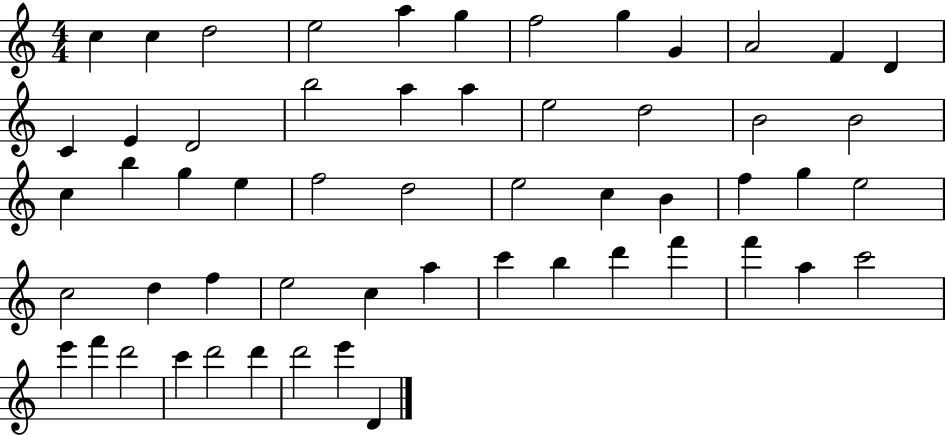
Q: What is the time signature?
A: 4/4